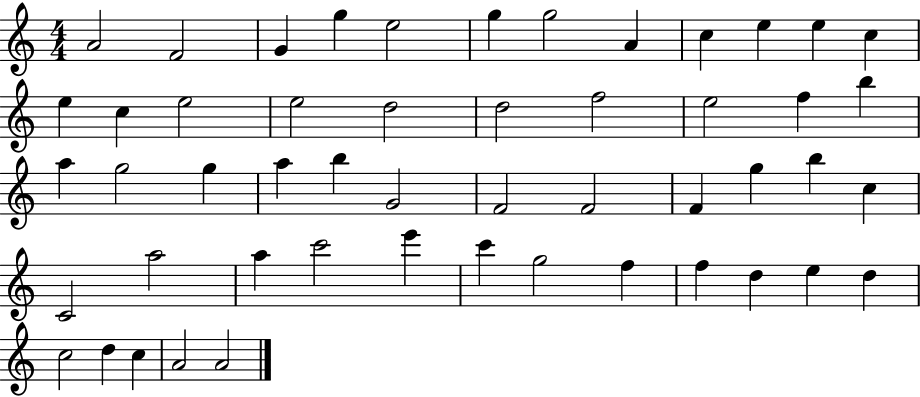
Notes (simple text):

A4/h F4/h G4/q G5/q E5/h G5/q G5/h A4/q C5/q E5/q E5/q C5/q E5/q C5/q E5/h E5/h D5/h D5/h F5/h E5/h F5/q B5/q A5/q G5/h G5/q A5/q B5/q G4/h F4/h F4/h F4/q G5/q B5/q C5/q C4/h A5/h A5/q C6/h E6/q C6/q G5/h F5/q F5/q D5/q E5/q D5/q C5/h D5/q C5/q A4/h A4/h